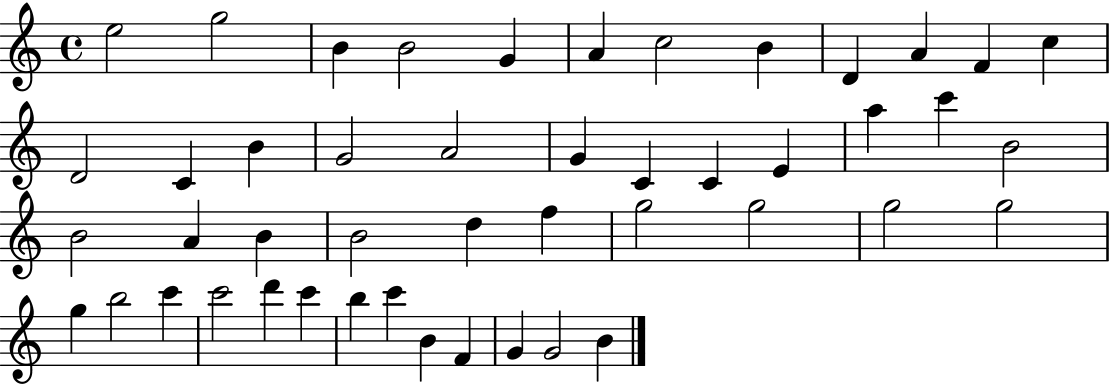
{
  \clef treble
  \time 4/4
  \defaultTimeSignature
  \key c \major
  e''2 g''2 | b'4 b'2 g'4 | a'4 c''2 b'4 | d'4 a'4 f'4 c''4 | \break d'2 c'4 b'4 | g'2 a'2 | g'4 c'4 c'4 e'4 | a''4 c'''4 b'2 | \break b'2 a'4 b'4 | b'2 d''4 f''4 | g''2 g''2 | g''2 g''2 | \break g''4 b''2 c'''4 | c'''2 d'''4 c'''4 | b''4 c'''4 b'4 f'4 | g'4 g'2 b'4 | \break \bar "|."
}